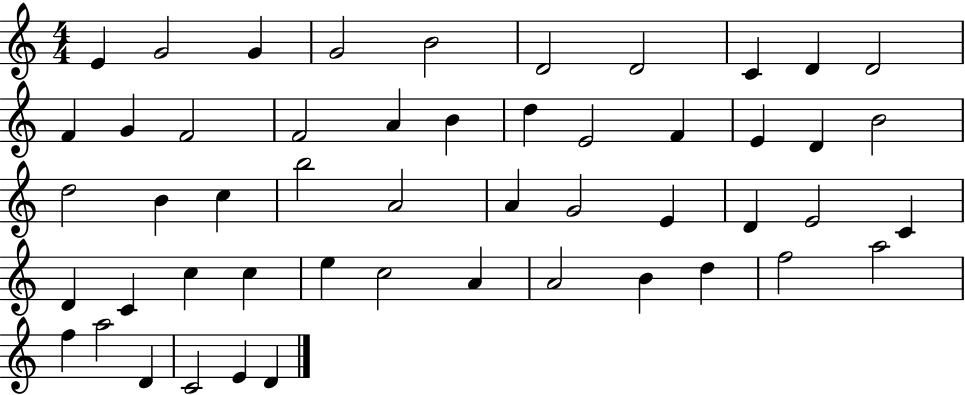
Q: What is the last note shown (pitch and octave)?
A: D4